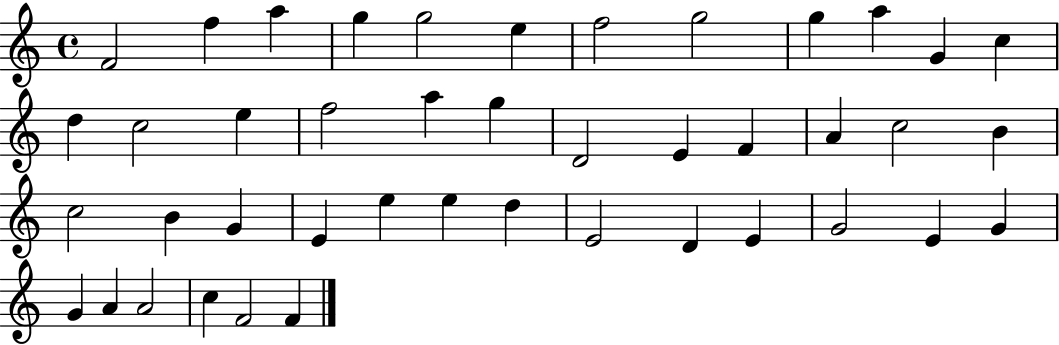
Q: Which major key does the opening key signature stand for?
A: C major